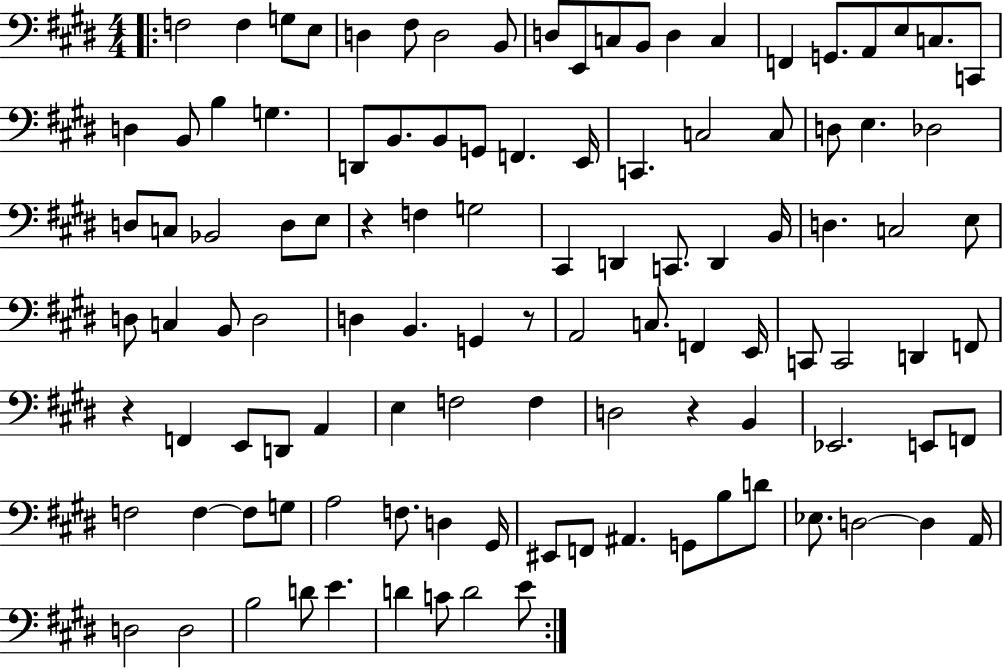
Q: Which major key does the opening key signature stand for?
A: E major